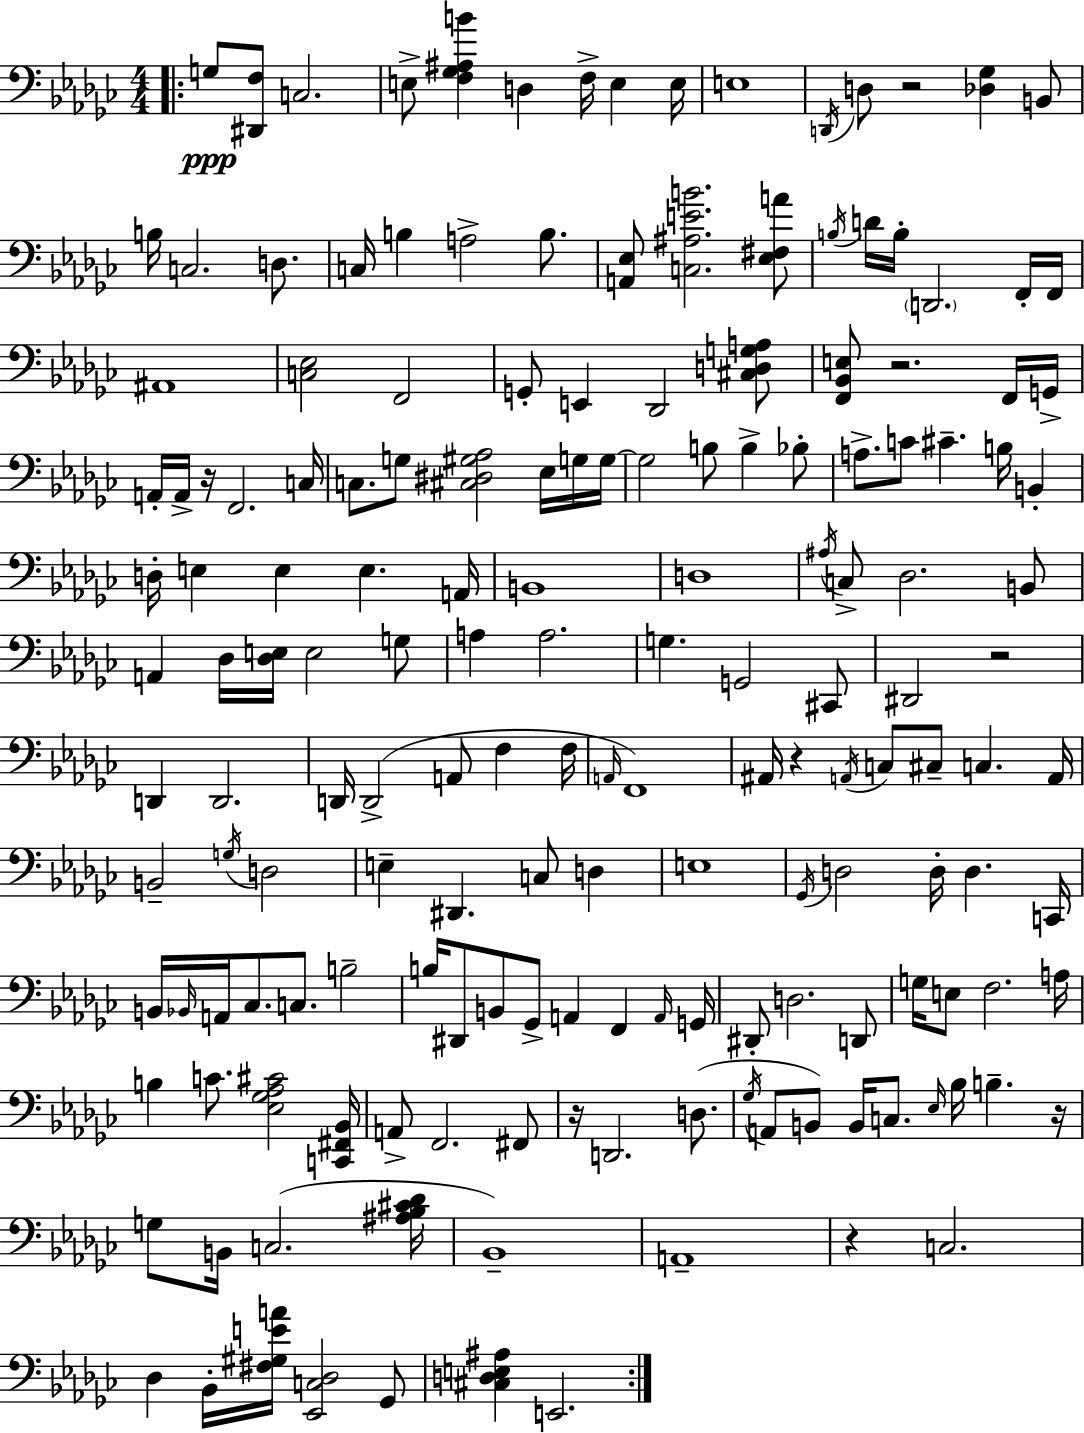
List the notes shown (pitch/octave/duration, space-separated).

G3/e [D#2,F3]/e C3/h. E3/e [F3,Gb3,A#3,B4]/q D3/q F3/s E3/q E3/s E3/w {D2/s} D3/e R/h [Db3,Gb3]/q B2/e B3/s C3/h. D3/e. C3/s B3/q A3/h B3/e. [A2,Eb3]/e [C3,A#3,E4,B4]/h. [Eb3,F#3,A4]/e {B3/s} D4/s B3/s D2/h. F2/s F2/s A#2/w [C3,Eb3]/h F2/h G2/e E2/q Db2/h [C#3,D3,G3,A3]/e [F2,Bb2,E3]/e R/h. F2/s G2/s A2/s A2/s R/s F2/h. C3/s C3/e. G3/e [C#3,D#3,G#3,Ab3]/h Eb3/s G3/s G3/s G3/h B3/e B3/q Bb3/e A3/e. C4/e C#4/q. B3/s B2/q D3/s E3/q E3/q E3/q. A2/s B2/w D3/w {A#3/s} C3/e Db3/h. B2/e A2/q Db3/s [Db3,E3]/s E3/h G3/e A3/q A3/h. G3/q. G2/h C#2/e D#2/h R/h D2/q D2/h. D2/s D2/h A2/e F3/q F3/s {A2/s} F2/w A#2/s R/q {A2/s} C3/e C#3/e C3/q. A2/s B2/h {G3/s} D3/h E3/q D#2/q. C3/e D3/q E3/w {Gb2/s} D3/h D3/s D3/q. C2/s B2/s {Bb2/s} A2/s Cb3/e. C3/e. B3/h B3/s D#2/e B2/e Gb2/e A2/q F2/q {A2/s} G2/s D#2/e D3/h. D2/e G3/s E3/e F3/h. A3/s B3/q C4/e. [Eb3,Gb3,Ab3,C#4]/h [C2,F#2,Bb2]/s A2/e F2/h. F#2/e R/s D2/h. D3/e. {Gb3/s} A2/e B2/e B2/s C3/e. {Eb3/s} Bb3/s B3/q. R/s G3/e B2/s C3/h. [A#3,Bb3,C#4,Db4]/s Bb2/w A2/w R/q C3/h. Db3/q Bb2/s [F#3,G#3,E4,A4]/s [Eb2,C3,Db3]/h Gb2/e [C#3,D3,E3,A#3]/q E2/h.